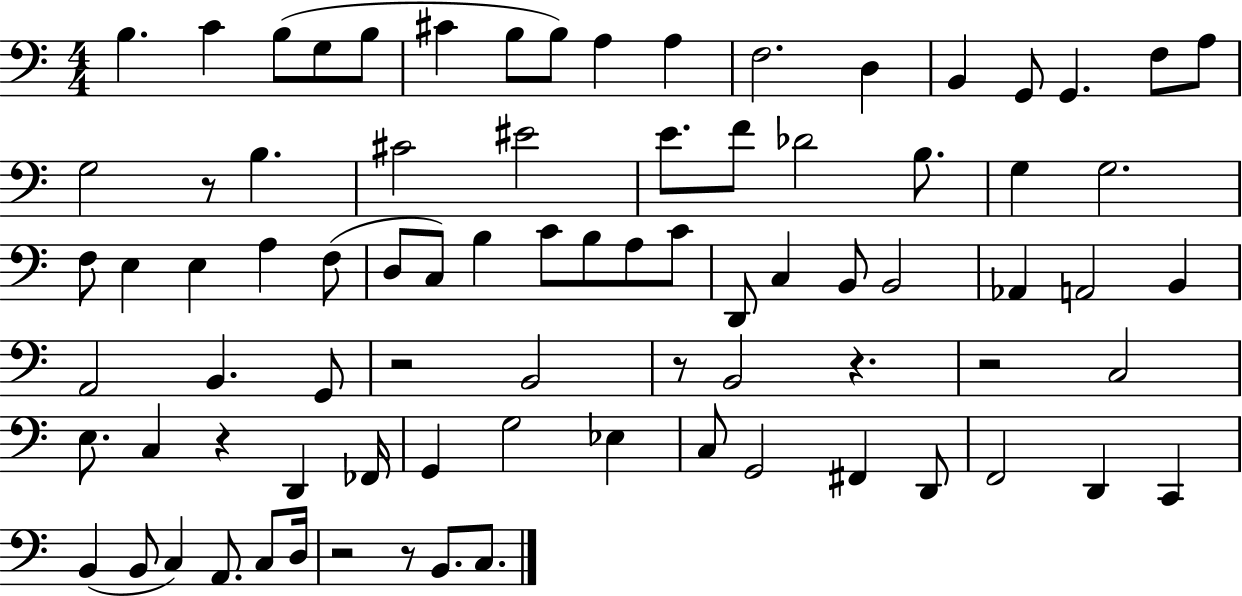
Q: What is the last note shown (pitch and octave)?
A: C3